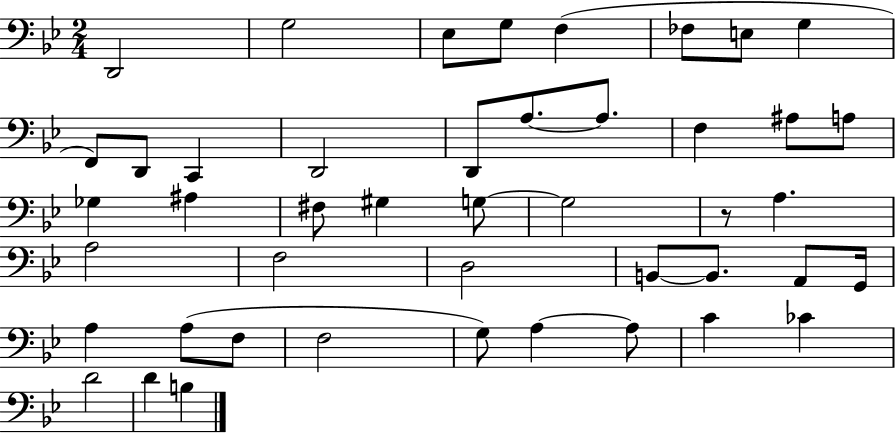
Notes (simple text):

D2/h G3/h Eb3/e G3/e F3/q Fb3/e E3/e G3/q F2/e D2/e C2/q D2/h D2/e A3/e. A3/e. F3/q A#3/e A3/e Gb3/q A#3/q F#3/e G#3/q G3/e G3/h R/e A3/q. A3/h F3/h D3/h B2/e B2/e. A2/e G2/s A3/q A3/e F3/e F3/h G3/e A3/q A3/e C4/q Cb4/q D4/h D4/q B3/q